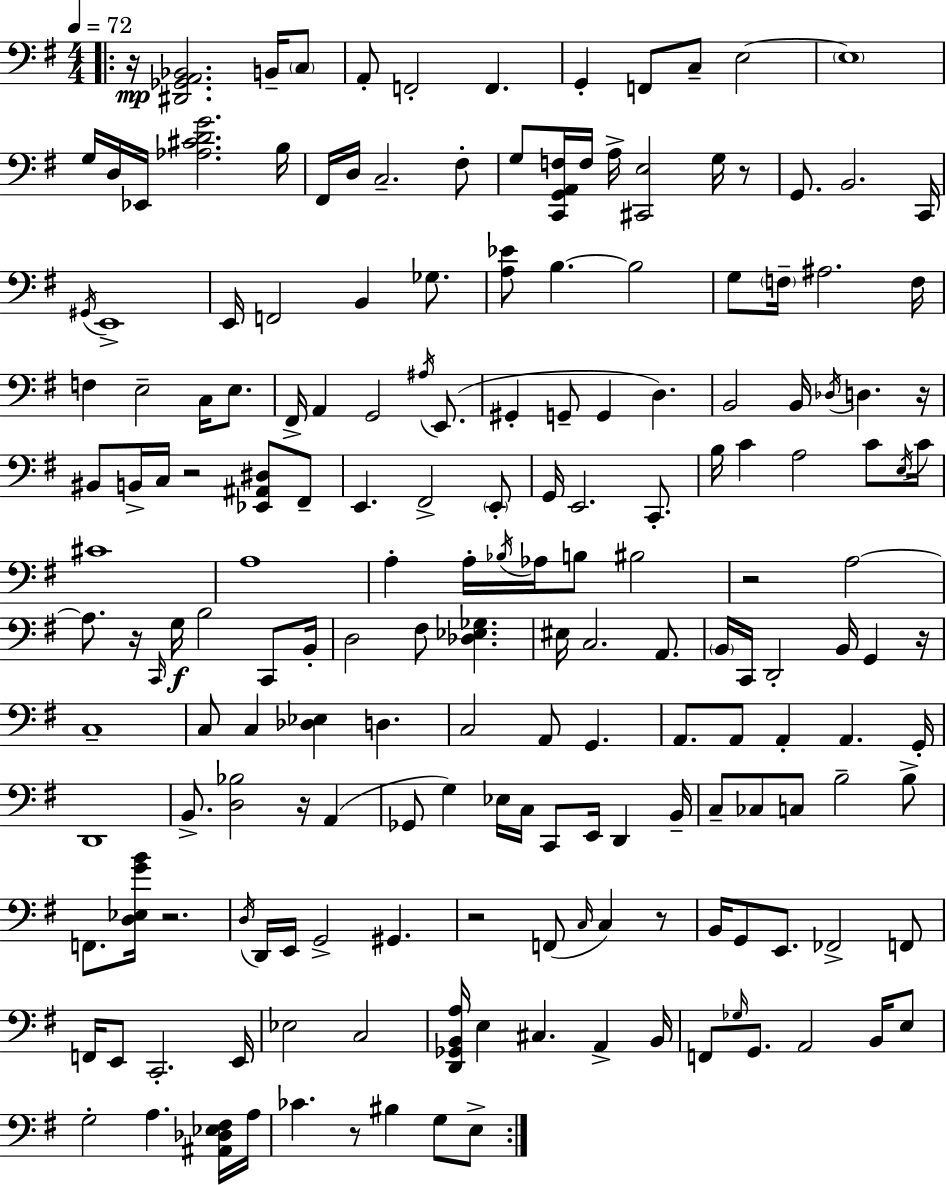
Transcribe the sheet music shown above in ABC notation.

X:1
T:
M:4/4
L:1/8
Q:1/4=72
K:Em clef=bass
|: !mp!z/2 [^D,,_G,,A,,_B,,]6 !tenuto!=B,,/2 C, | .A,, .=F,,4 =F,,3 | .G,,2 =F,, !tenuto!C, E,4- | E,8 |
G,/2 D,/2 _E,,/2 [_A,^CDG]6 B,/2 | F,,/2 D,/2 !tenuto!C,6 .F, | G, [C,,G,,A,,=F,]/2 =F,/2 !accent!A,/2 [^C,,E,]4 G,/2 z | G,,3/2 B,,6 C,,/2 |
{/^G,,/2} !accent!E,,8 | E,,/2 =F,,4 B,,2 _G,3/2 | [A,_E] B,3- B,4 | G, !tenuto!=F,/2 ^A,6 =F,/2 |
=F,2 !tenuto!E,4 C,/2 E,3/2 | !accent!F,,/2 A,,2 G,,4 {/^A,/2} (E,,3/2 | .^G,,2 !tenuto!=G,, =G,,2 D,3) | B,,4 B,,/2 {/_D,/2} =D,3 z/2 |
^B,, !accent!=B,,/2 C,/2 z4 [_E,,^A,,^D,] !tenuto!F,, | E,,3 !accent!F,,4 .E,, | G,,/2 E,,6 .C,,3/2 | B,/2 C2 A,4 C {/E,/2} C/2 |
^C8 | A,8 | .A,2 .A,/2 {/_B,/2} _A,/2 =B, ^B,4 | z4 A,4- |
A,3/2 z/2 {C,,/2} !f!G,/2 B,4 C,, .B,,/2 | D,4 F, [_D,_E,_G,]3 | ^E,/2 C,6 A,,3/2 | B,,/2 C,,/2 .D,,4 B,,/2 G,,2 z/2 |
!tenuto!C,8 | C, C,2 [_D,_E,]2 =D,3 | C,4 A,, G,,3 | A,,3/2 A,, .A,,2 A,,3 .G,,/2 |
D,,8 | !accent!B,,3/2 [D,_B,]4 z/2 (A,,2 | _G,, =G,2) _E,/2 C,/2 C,, =E,,/2 D,,2 !tenuto!B,,/2 | !tenuto!C, _C, =C, !tenuto!B,4 !accent!B, |
=F,,3/2 [D,_E,GB]/2 z6 | {/D,/2} D,,/2 E,,/2 !accent!G,,4 ^G,,3 | z4 (=F,, {C,/2} C,2) z | B,,/2 G,, E,,3/2 !accent!_F,,4 =F,, |
=F,,/2 E,, .C,,6 E,,/2 | _E,4 C,4 | [D,,_G,,B,,A,]/2 E,2 ^C,3 !accent!A,,2 B,,/2 | =F,, {_G,/2} =G,,3/2 A,,4 B,,/2 E, |
.G,4 A,3 [^A,,_D,_E,F,]/2 =A,/2 | _C3 z ^B,2 G, !accent!E, :|